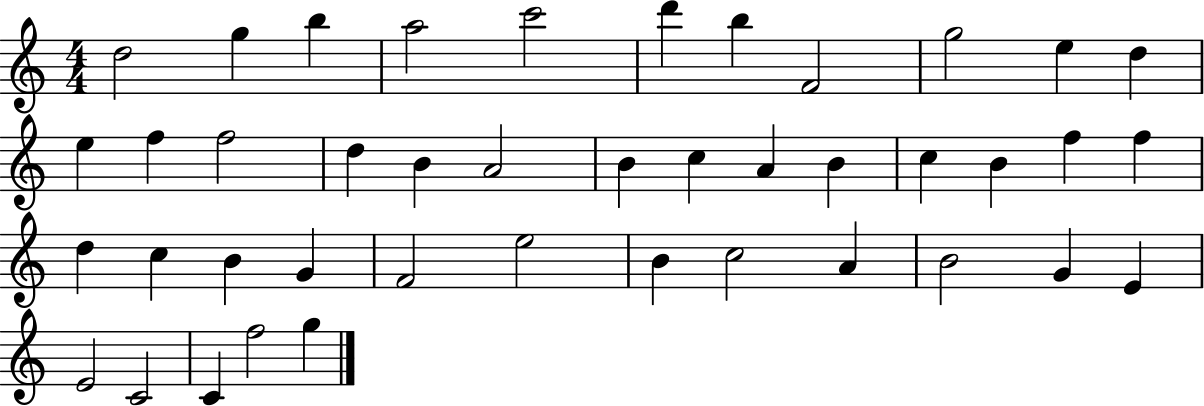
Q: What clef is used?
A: treble